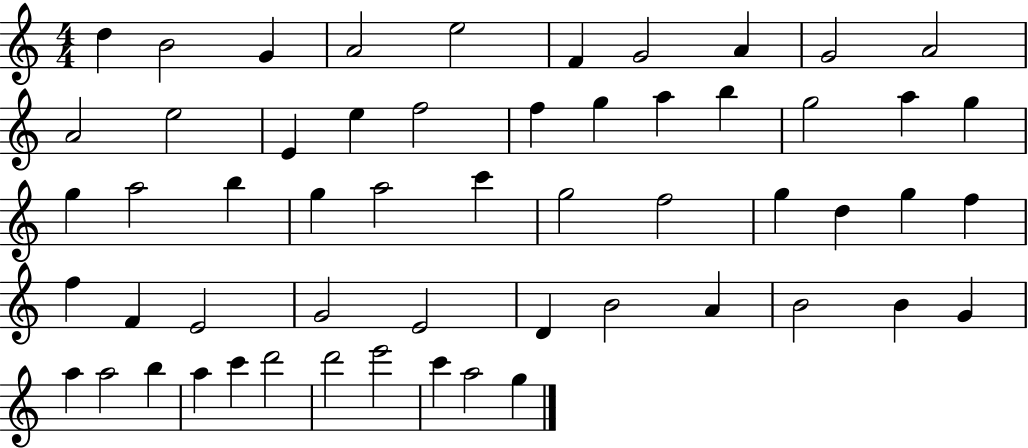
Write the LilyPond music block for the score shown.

{
  \clef treble
  \numericTimeSignature
  \time 4/4
  \key c \major
  d''4 b'2 g'4 | a'2 e''2 | f'4 g'2 a'4 | g'2 a'2 | \break a'2 e''2 | e'4 e''4 f''2 | f''4 g''4 a''4 b''4 | g''2 a''4 g''4 | \break g''4 a''2 b''4 | g''4 a''2 c'''4 | g''2 f''2 | g''4 d''4 g''4 f''4 | \break f''4 f'4 e'2 | g'2 e'2 | d'4 b'2 a'4 | b'2 b'4 g'4 | \break a''4 a''2 b''4 | a''4 c'''4 d'''2 | d'''2 e'''2 | c'''4 a''2 g''4 | \break \bar "|."
}